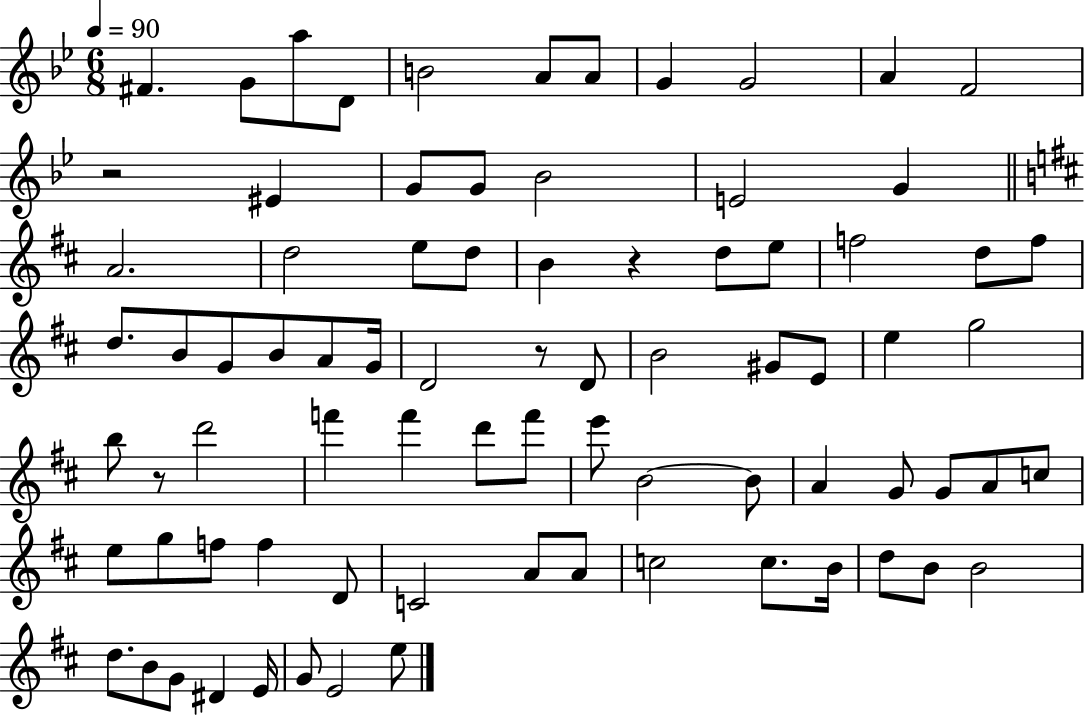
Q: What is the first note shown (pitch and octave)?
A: F#4